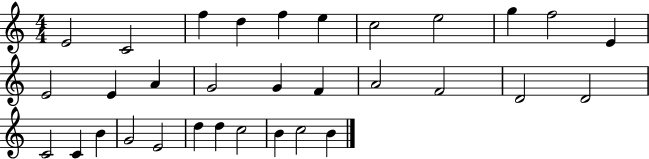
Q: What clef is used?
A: treble